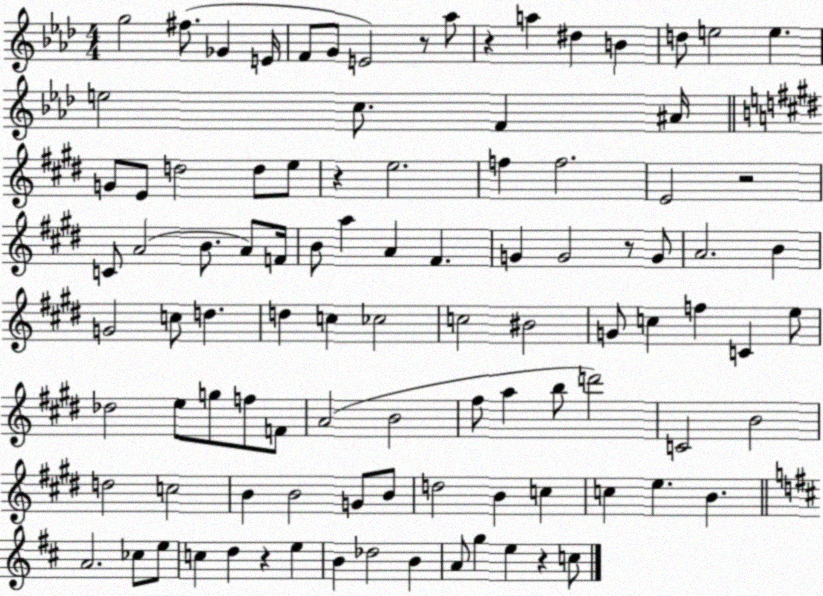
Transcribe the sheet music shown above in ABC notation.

X:1
T:
M:4/4
L:1/8
K:Ab
g4 (^f3/2 _G2 =E/2 | F G =E4) z a | z2 =a2 ^d2 =B2 | =d =e4 =e3 |
=e4 c3/2 F2 ^A/2 ||
K:E
=G E =d4 =d e | z2 e6 | =f2 =f6 | E4 z4 |
=C (A4 B3/2 A) =F/2 | B a2 A2 F3 | =G2 =G4 z =G | A6 B2 |
=G4 =c =d3 | =d2 =c2 _c4 | =c4 ^B4 | =G =c2 =f2 =C2 e |
_d4 e =g =f =F | (A4 B4 | f a2 b =d'4) | =C4 B4 |
=d4 =c4 | B2 B4 =G B | =d4 B2 =c2 | =c2 e3 B3 ||
K:Bm
A6 _c e | =c2 d2 z2 e2 | B2 _d4 B2 | A g2 e2 z2 =c |]